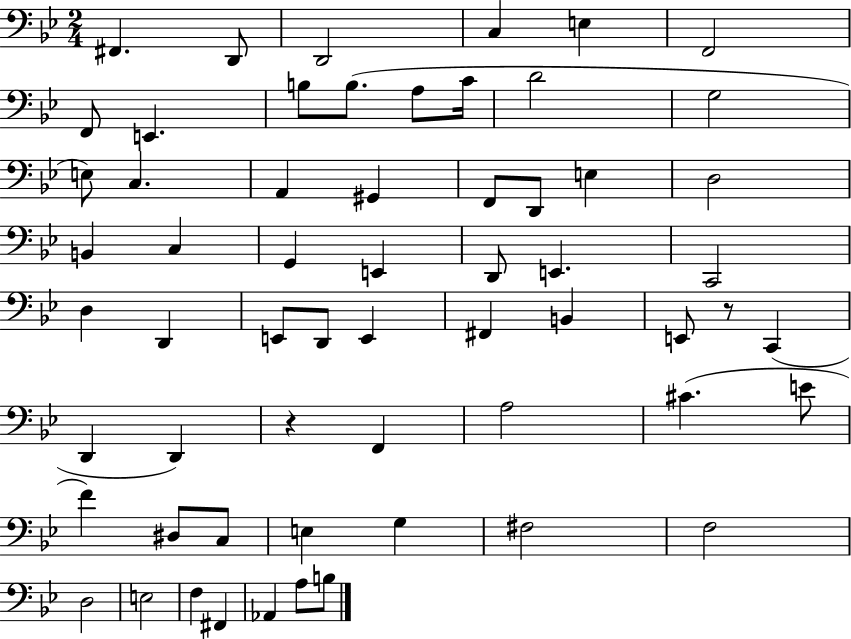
{
  \clef bass
  \numericTimeSignature
  \time 2/4
  \key bes \major
  fis,4. d,8 | d,2 | c4 e4 | f,2 | \break f,8 e,4. | b8 b8.( a8 c'16 | d'2 | g2 | \break e8) c4. | a,4 gis,4 | f,8 d,8 e4 | d2 | \break b,4 c4 | g,4 e,4 | d,8 e,4. | c,2 | \break d4 d,4 | e,8 d,8 e,4 | fis,4 b,4 | e,8 r8 c,4( | \break d,4 d,4) | r4 f,4 | a2 | cis'4.( e'8 | \break f'4) dis8 c8 | e4 g4 | fis2 | f2 | \break d2 | e2 | f4 fis,4 | aes,4 a8 b8 | \break \bar "|."
}